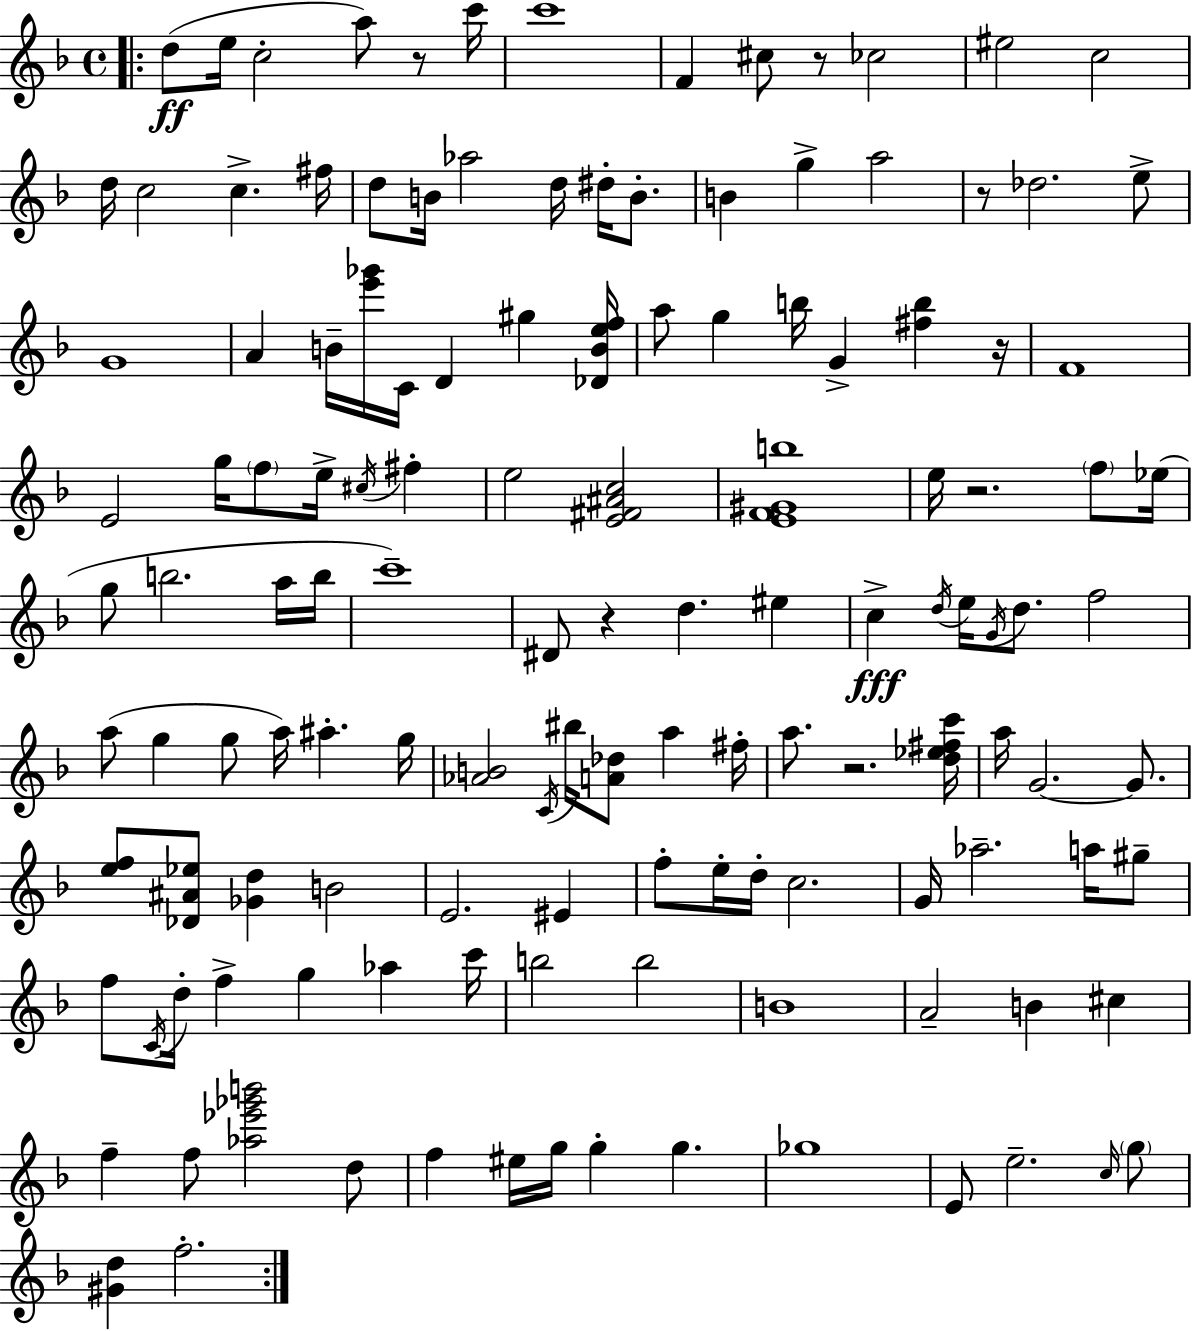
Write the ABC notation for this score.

X:1
T:
M:C
L:1/8
K:Dm
|: (!ff!d e/2 .c4 a) z c'/2 | c'8 | F2 ^c z _c4 | ^e4 c4 |
d/2 c4 !accent!c3 ^f/2 | d =B/2 _a4 d/2 .^d/2 .=B3/2 | =B2 !accent!g2 a4 | z _d6 !accent!e |
G8 | A2 !tenuto!=B/2 [e'_g']/2 C/2 D2 ^g2 [_D=Bef]/2 | a g2 =b/2 !accent!G2 [^f=b]2 z/2 | F8 |
E4 g/2 f !accent!e/2 {/^c/2} .^f2 | e4 [E^F^Ac]4 | [EF^G=b]8 | e/2 z6 f (_e/2 |
g =b6 a/2 =b/2 | !tenuto!c'8) | ^D z2 =d3 ^e2 | !fff!!accent!c2 {/d/2} e/2 {/G/2} d3/2 f4 |
(a g2 g a/2) .^a3 g/2 | [_A=B]4 {/C/2} ^b/2 [=A_d] =a2 .^f/2 | a3/2 z6 [d_e^fc']/2 | a/2 G6- G3/2 |
[ef] [_D^A_e] [_G=d]2 =B4 | E6 ^E2 | .f .e/2 .d/2 c6 | G/2 !tenuto!_a6 =a/2 !tenuto!^g |
f {/C/2} .d/2 !accent!f2 g2 _a2 c'/2 | =b4 =b4 | =B8 | !tenuto!A4 =B2 ^c2 |
!tenuto!f2 f [_a_e'_g'=b']4 d | f2 ^e/2 g/2 .g2 g3 | _g8 | E !tenuto!e6 {c/2} g |
[^Gd]2 .f6 :|